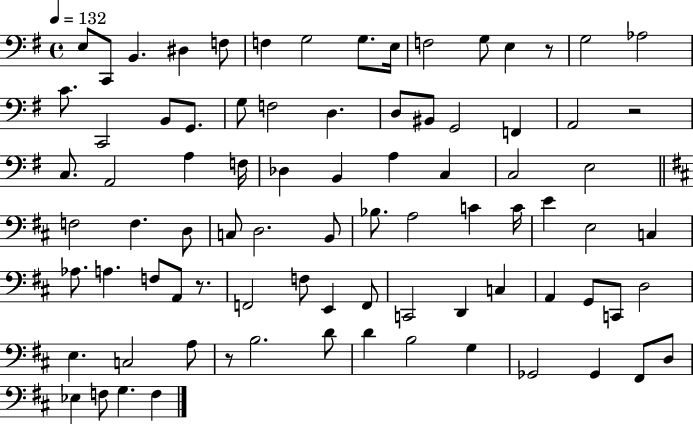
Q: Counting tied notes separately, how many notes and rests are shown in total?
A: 84